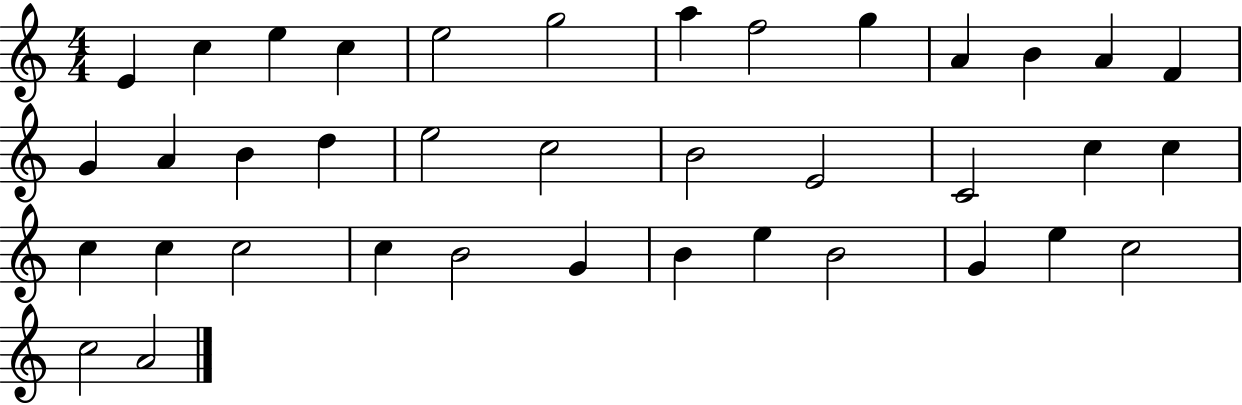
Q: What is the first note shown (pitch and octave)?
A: E4